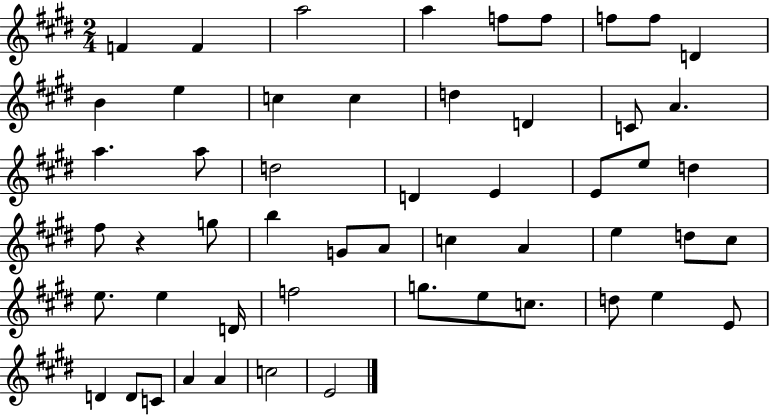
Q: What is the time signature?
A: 2/4